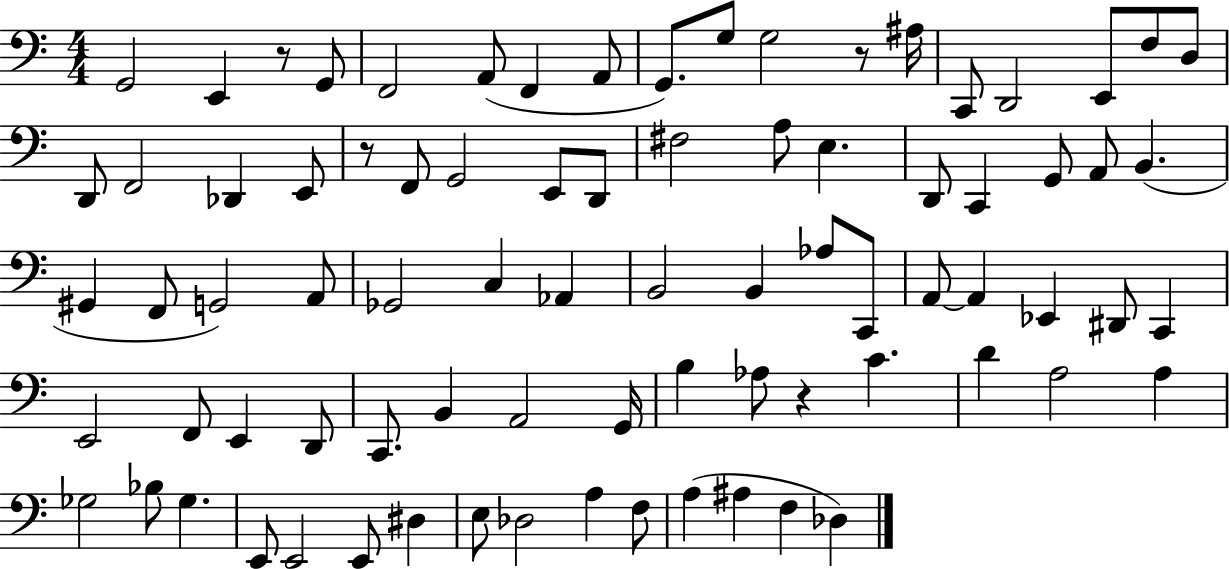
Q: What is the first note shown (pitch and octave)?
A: G2